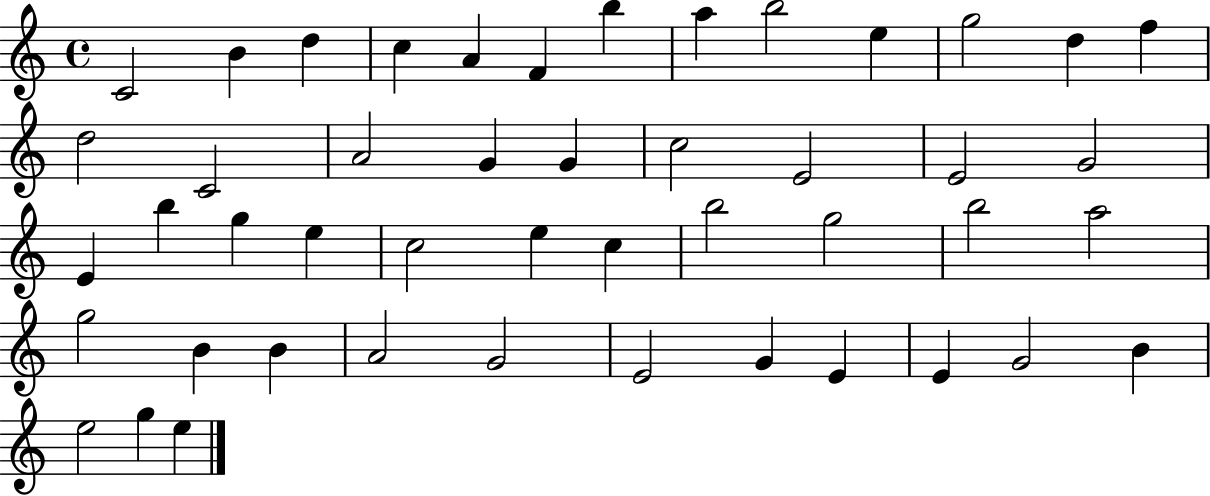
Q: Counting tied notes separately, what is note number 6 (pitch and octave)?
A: F4